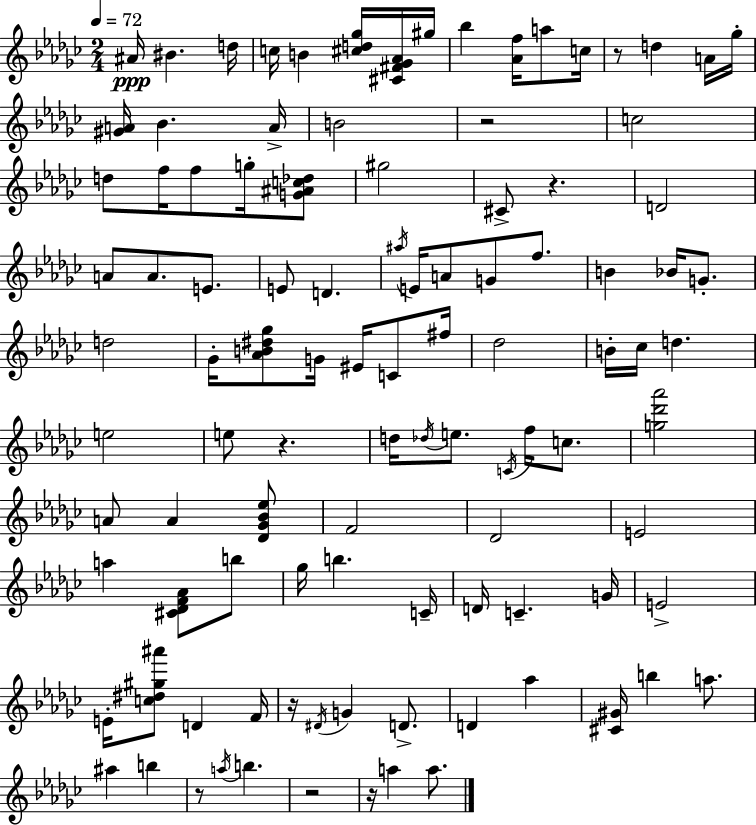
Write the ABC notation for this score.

X:1
T:
M:2/4
L:1/8
Q:1/4=72
K:Ebm
!ppp!^A/2 ^B3 =d/2 | =c/2 =B2 [^c=dg]/2 [^C^FGA]/2 ^g/2 | b2 [Af]/2 =a =c/2 | z =d2 =A/2 .g/2 |
[^G=A]/2 B3 !accent!=A/2 | =B4 | z4 | =c4 |
=d f/2 f .=g/2 [=G^A=c_d] | ^g4 | !accent!^C z3 | =D4 |
=A =A3/2 =E3/2 | =E =D3 | {/^a/2} =E/2 =A =G f3/2 | =B2 _B/2 .=G3/2 |
=d4 | .G/2 [A=B^dg] =G/2 ^E/2 =C ^f/2 | d4 | .=B/2 c/2 =d3 |
=e4 | =e z3 | =d/2 {/_d/2} =e3/2 {/=C/2} f/2 =c3/2 | [=gd'a']4 |
=A =A2 [DGBe] | F4 | D4 | =E4 |
=a2 [^CDF_A] =b | g/2 =b3 !tenuto!=C/2 | =D/2 !tenuto!=C3 =G/2 | !accent!=E4 |
.=E/2 [=c^d^g^a'] =D2 F/2 | z/2 {/^D/2} =G2 !accent!=D3/2 | =D2 a2 | [^C^G]/2 =b2 =a3/2 |
^a2 =b2 | z {/=a/2} =b3 | z4 | z/2 =a2 =a3/2 |]